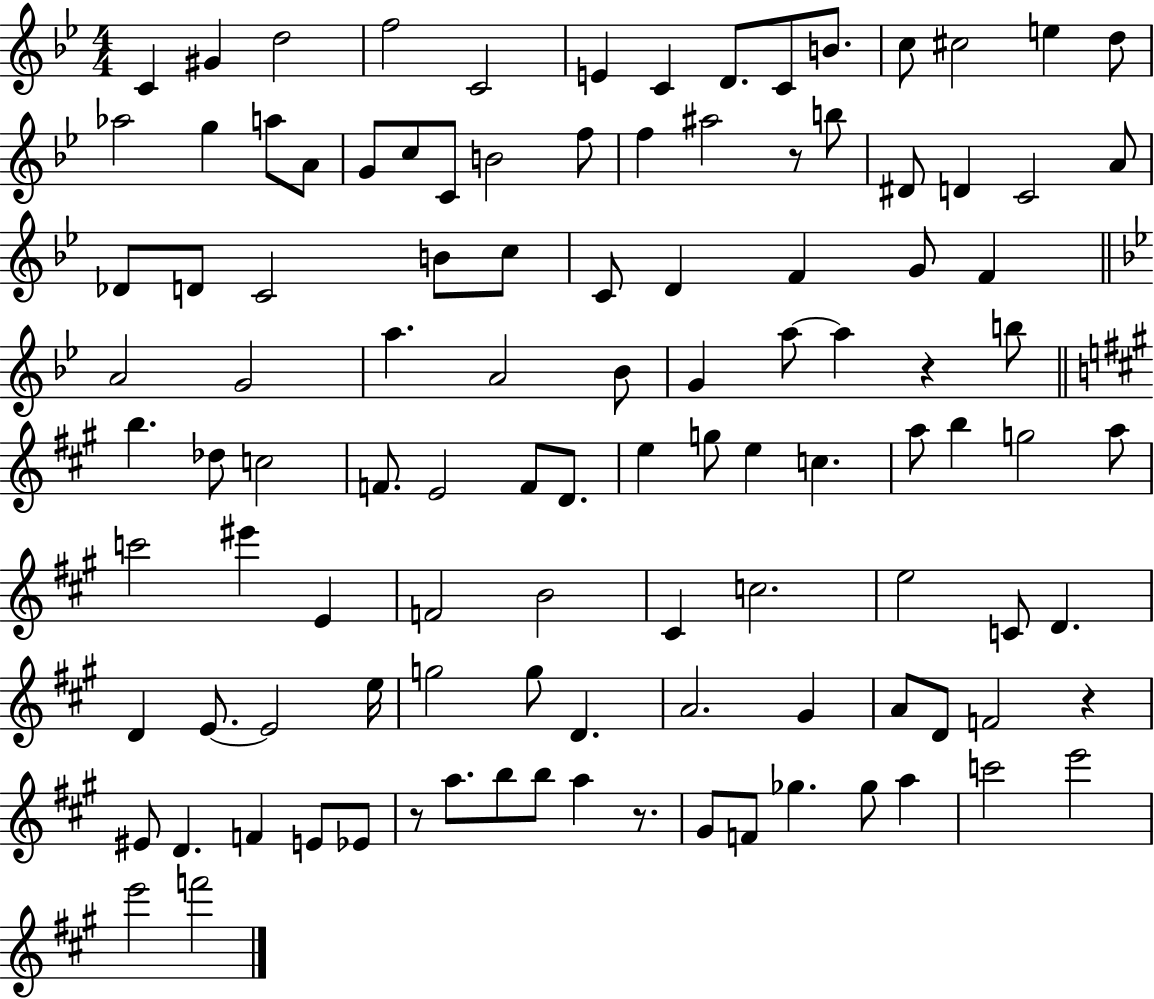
C4/q G#4/q D5/h F5/h C4/h E4/q C4/q D4/e. C4/e B4/e. C5/e C#5/h E5/q D5/e Ab5/h G5/q A5/e A4/e G4/e C5/e C4/e B4/h F5/e F5/q A#5/h R/e B5/e D#4/e D4/q C4/h A4/e Db4/e D4/e C4/h B4/e C5/e C4/e D4/q F4/q G4/e F4/q A4/h G4/h A5/q. A4/h Bb4/e G4/q A5/e A5/q R/q B5/e B5/q. Db5/e C5/h F4/e. E4/h F4/e D4/e. E5/q G5/e E5/q C5/q. A5/e B5/q G5/h A5/e C6/h E#6/q E4/q F4/h B4/h C#4/q C5/h. E5/h C4/e D4/q. D4/q E4/e. E4/h E5/s G5/h G5/e D4/q. A4/h. G#4/q A4/e D4/e F4/h R/q E#4/e D4/q. F4/q E4/e Eb4/e R/e A5/e. B5/e B5/e A5/q R/e. G#4/e F4/e Gb5/q. Gb5/e A5/q C6/h E6/h E6/h F6/h